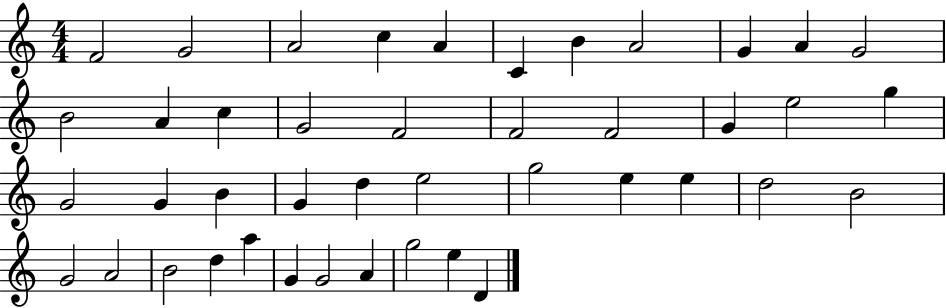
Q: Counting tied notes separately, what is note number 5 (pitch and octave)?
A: A4